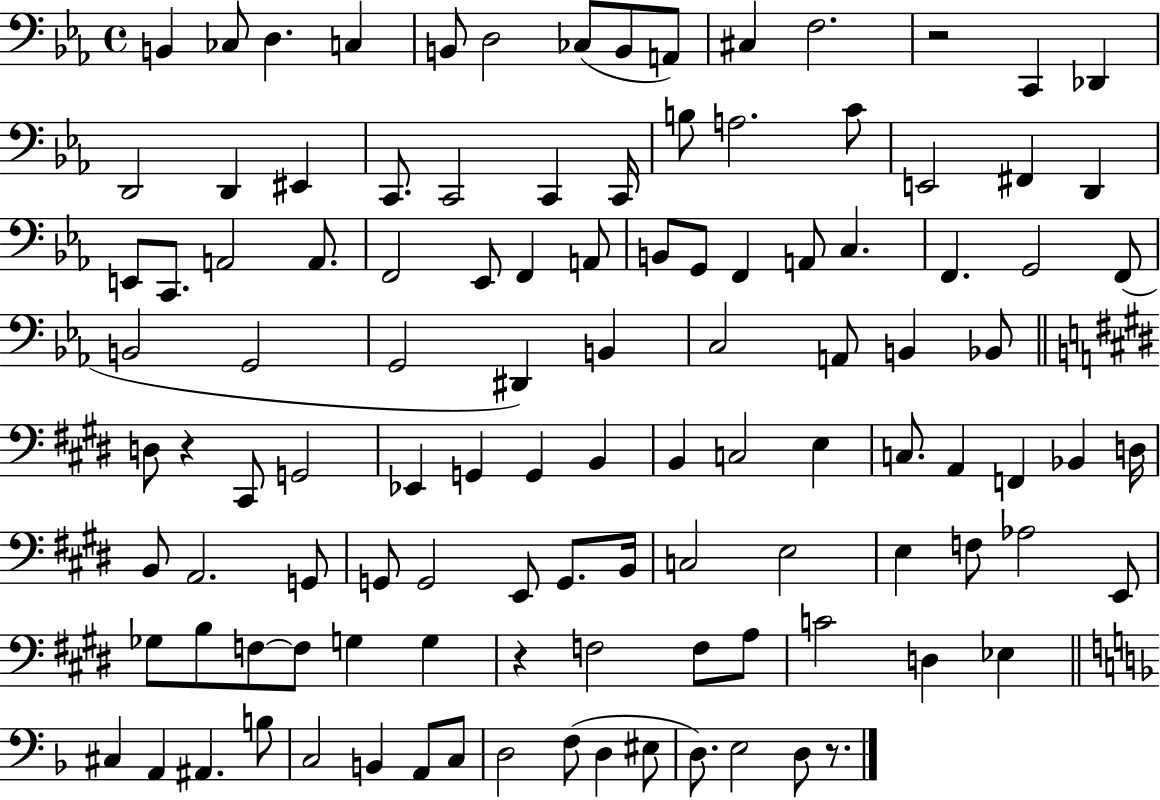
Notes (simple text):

B2/q Cb3/e D3/q. C3/q B2/e D3/h Cb3/e B2/e A2/e C#3/q F3/h. R/h C2/q Db2/q D2/h D2/q E#2/q C2/e. C2/h C2/q C2/s B3/e A3/h. C4/e E2/h F#2/q D2/q E2/e C2/e. A2/h A2/e. F2/h Eb2/e F2/q A2/e B2/e G2/e F2/q A2/e C3/q. F2/q. G2/h F2/e B2/h G2/h G2/h D#2/q B2/q C3/h A2/e B2/q Bb2/e D3/e R/q C#2/e G2/h Eb2/q G2/q G2/q B2/q B2/q C3/h E3/q C3/e. A2/q F2/q Bb2/q D3/s B2/e A2/h. G2/e G2/e G2/h E2/e G2/e. B2/s C3/h E3/h E3/q F3/e Ab3/h E2/e Gb3/e B3/e F3/e F3/e G3/q G3/q R/q F3/h F3/e A3/e C4/h D3/q Eb3/q C#3/q A2/q A#2/q. B3/e C3/h B2/q A2/e C3/e D3/h F3/e D3/q E#3/e D3/e. E3/h D3/e R/e.